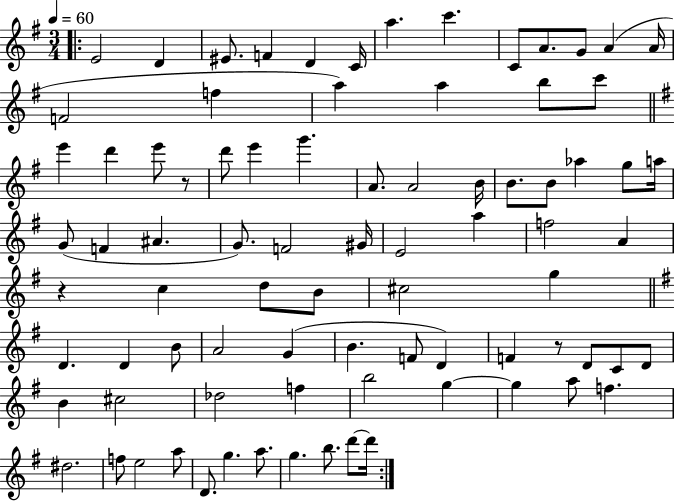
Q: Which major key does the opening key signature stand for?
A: G major